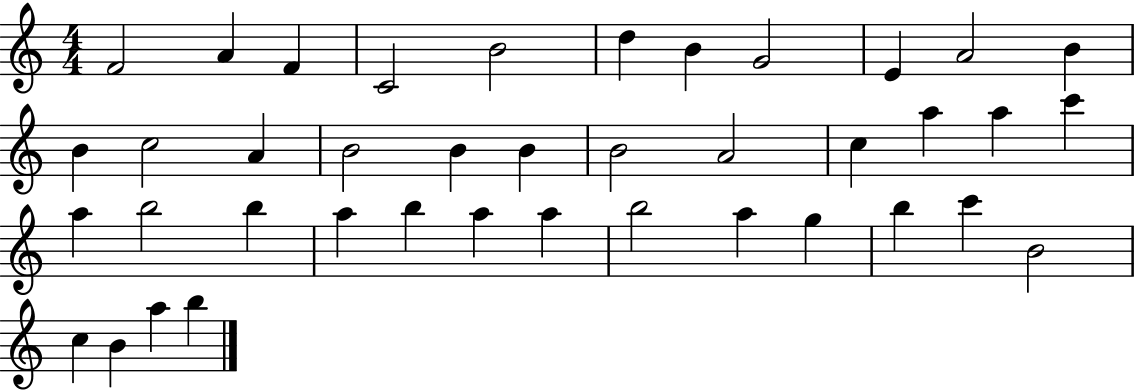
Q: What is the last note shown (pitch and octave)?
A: B5